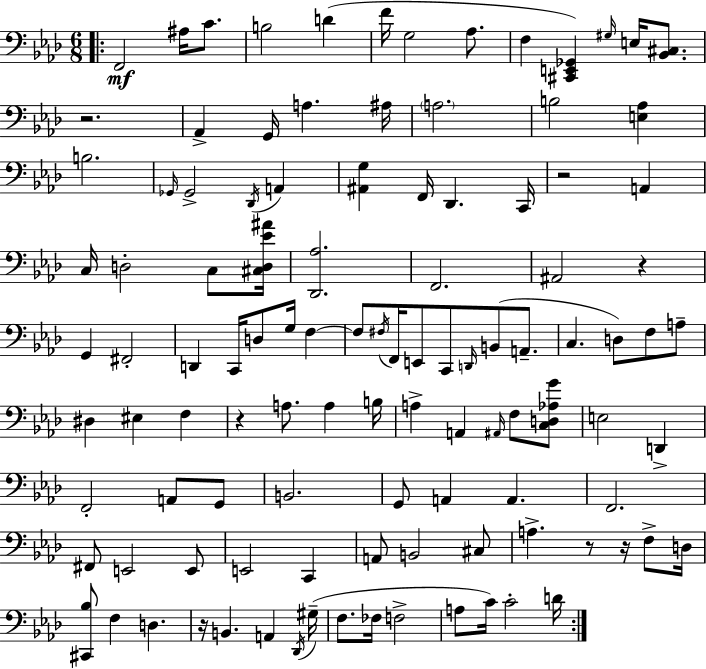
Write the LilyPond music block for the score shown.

{
  \clef bass
  \numericTimeSignature
  \time 6/8
  \key aes \major
  \repeat volta 2 { \bar ".|:" f,2\mf ais16 c'8. | b2 d'4( | f'16 g2 aes8. | f4 <cis, e, ges,>4) \grace { gis16 } e16 <bes, cis>8. | \break r2. | aes,4-> g,16 a4. ais16 | \parenthesize a2. | b2 <e aes>4 | \break b2. | \grace { ges,16 } ges,2-> \acciaccatura { des,16 } a,4 | <ais, g>4 f,16 des,4. c,16 | r2 a,4 | \break c16 d2-. c8 <cis d ees' ais'>16 | <des, aes>2. | f,2. | ais,2 r4 | \break g,4 fis,2-. | d,4 c,16 d8 g16 f4~ | f8 \acciaccatura { fis16 } f,16 e,8 c,8 \grace { d,16 }( b,8 a,8.-- | c4. d8) f8 a8-- | \break dis4 eis4 f4 | r4 a8. a4 b16 | a4-> a,4 \grace { ais,16 } f8 <c d aes g'>8 | e2 d,4-> | \break f,2-. a,8 g,8 | b,2. | g,8 a,4 a,4. | f,2. | \break fis,8 e,2 e,8 | e,2 c,4 | a,8 b,2 cis8 | a4.-> r8 r16 f8-> d16 | \break <cis, bes>8 f4 d4. | r16 b,4. a,4 \acciaccatura { des,16 } gis16--( | f8. fes16 f2-> | a8 c'16) c'2-. d'16 | \break }
}